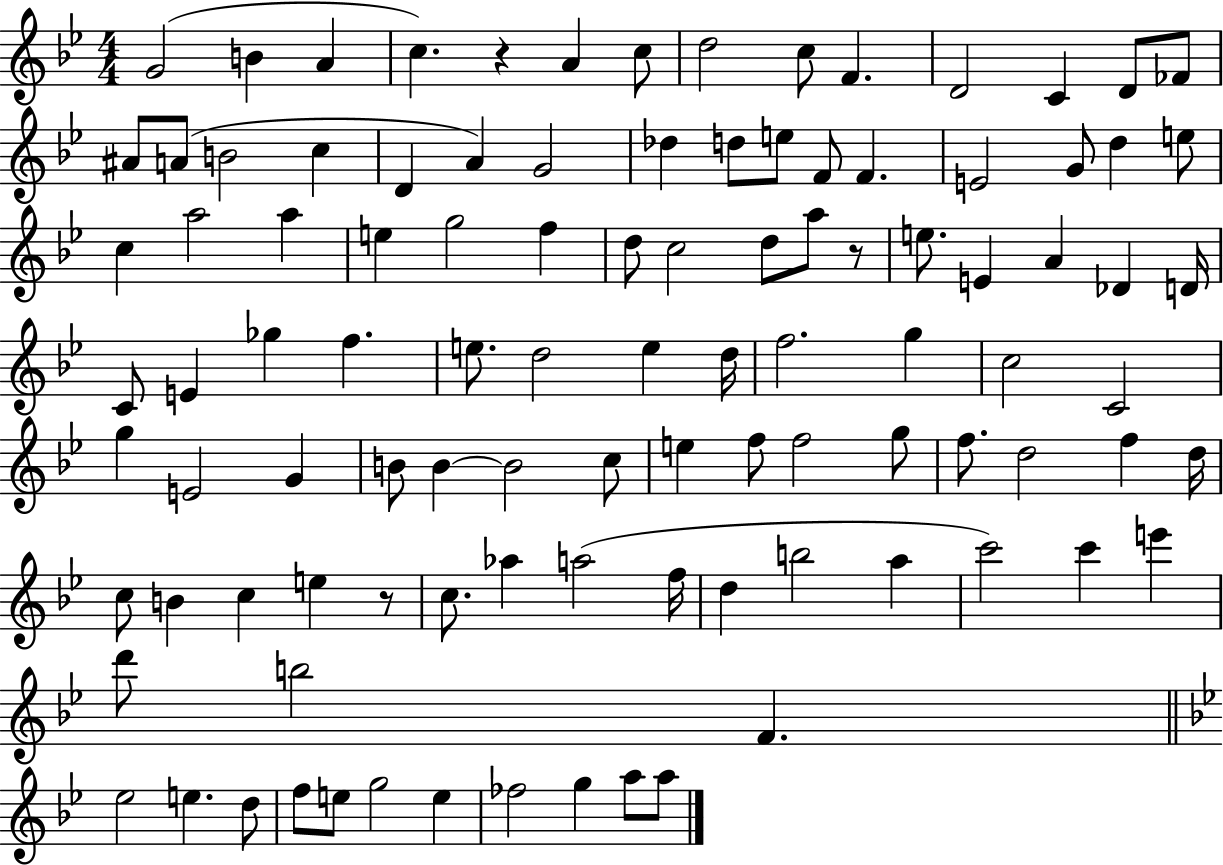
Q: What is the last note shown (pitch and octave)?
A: A5